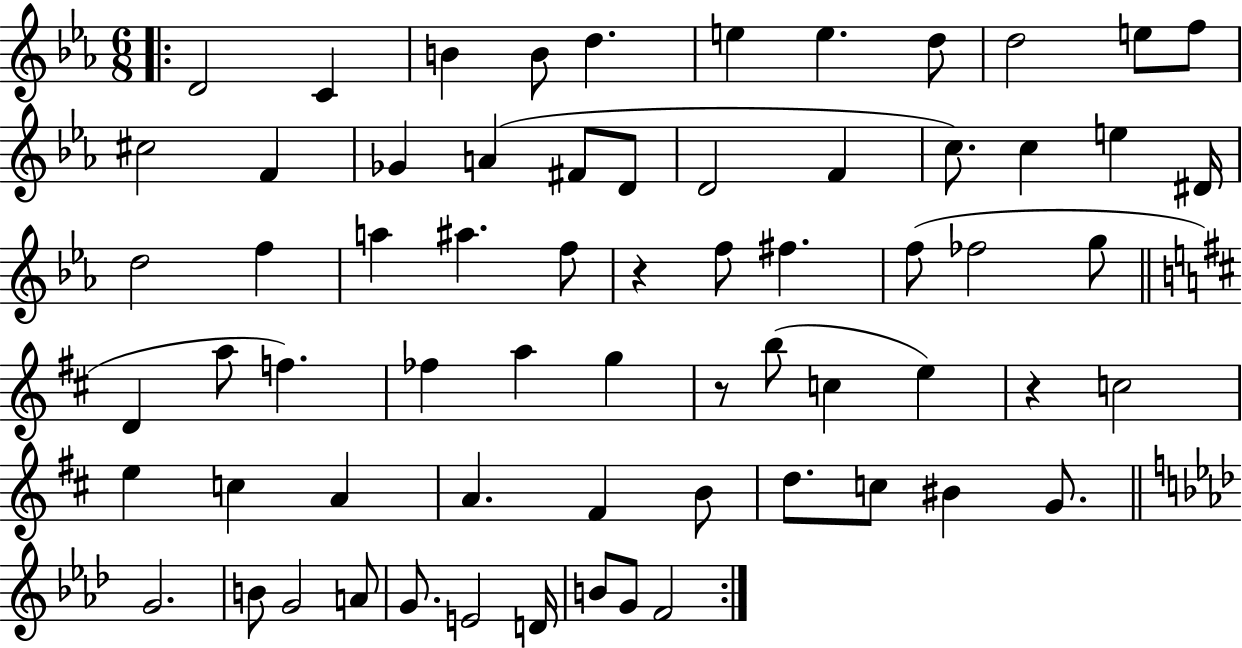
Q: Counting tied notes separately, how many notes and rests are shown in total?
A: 66